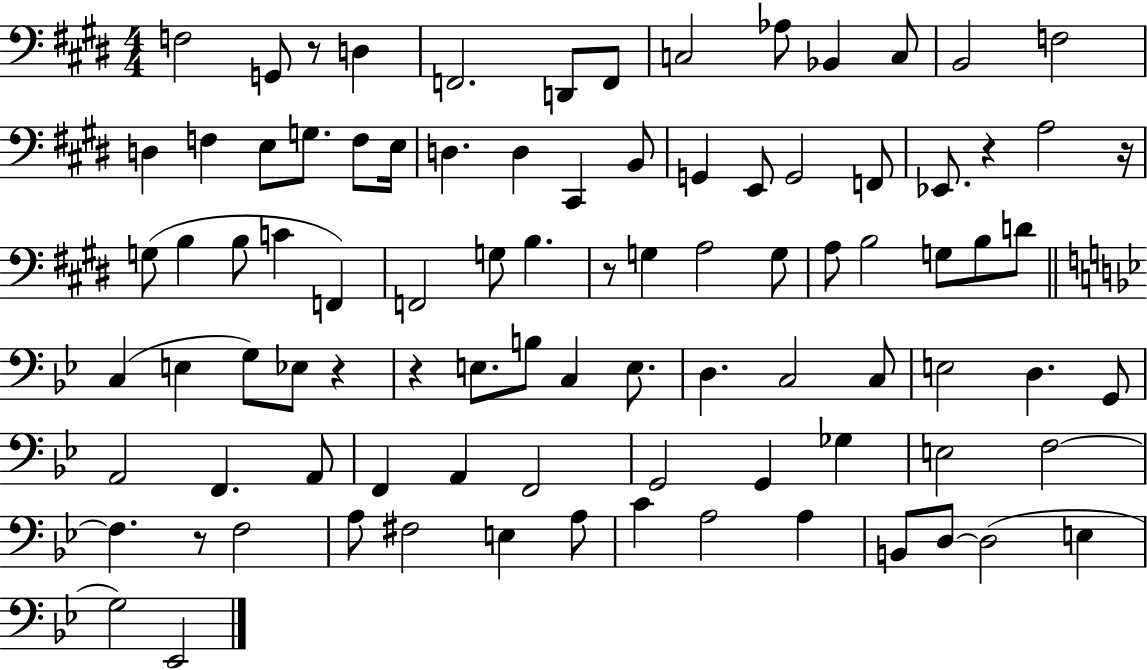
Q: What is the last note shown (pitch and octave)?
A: Eb2